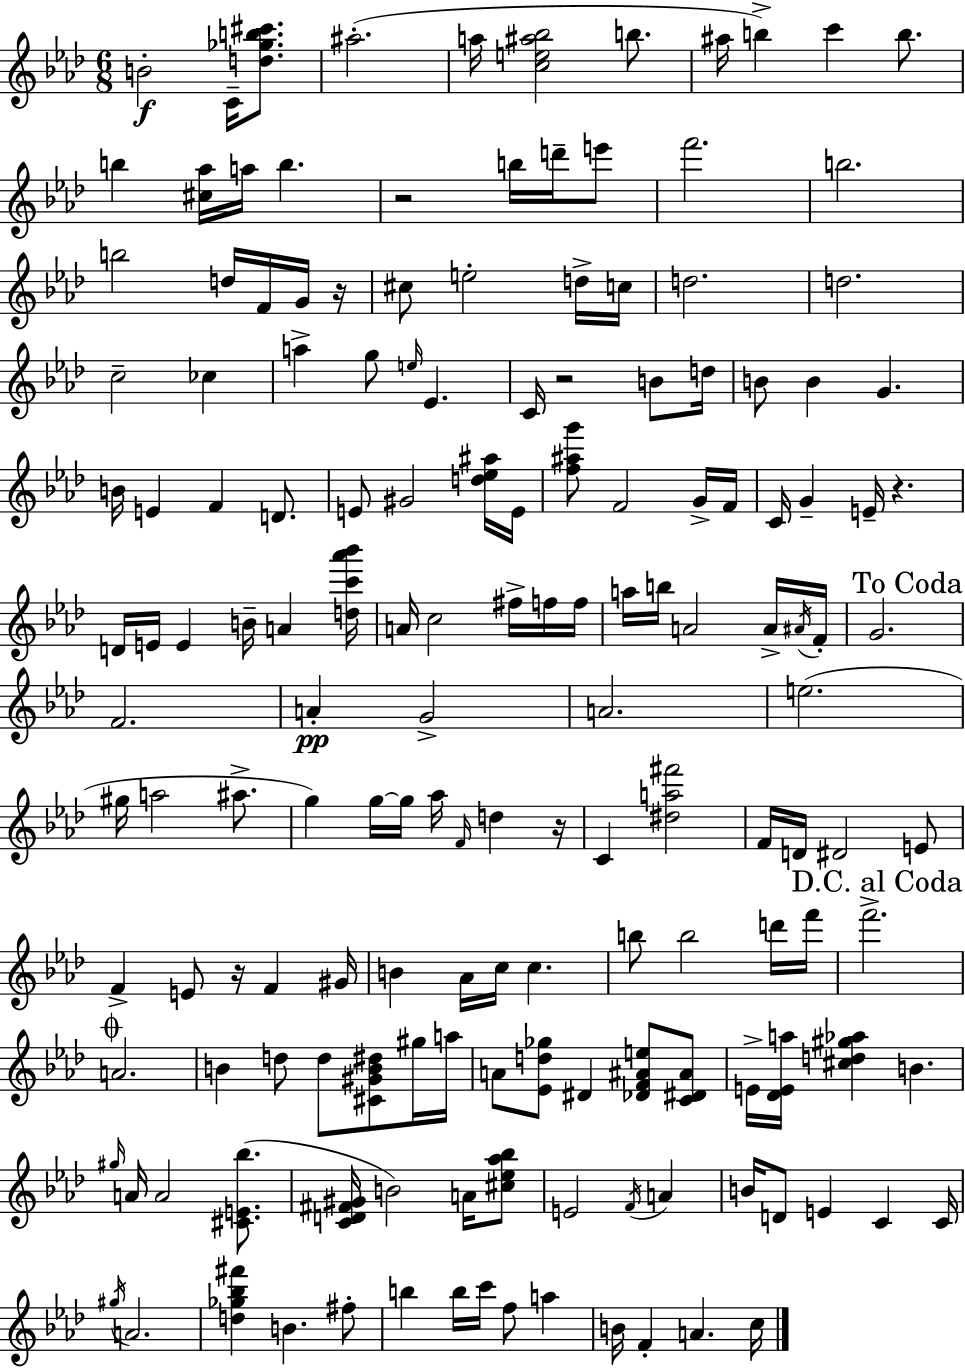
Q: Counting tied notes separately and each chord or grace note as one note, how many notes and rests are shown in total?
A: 160